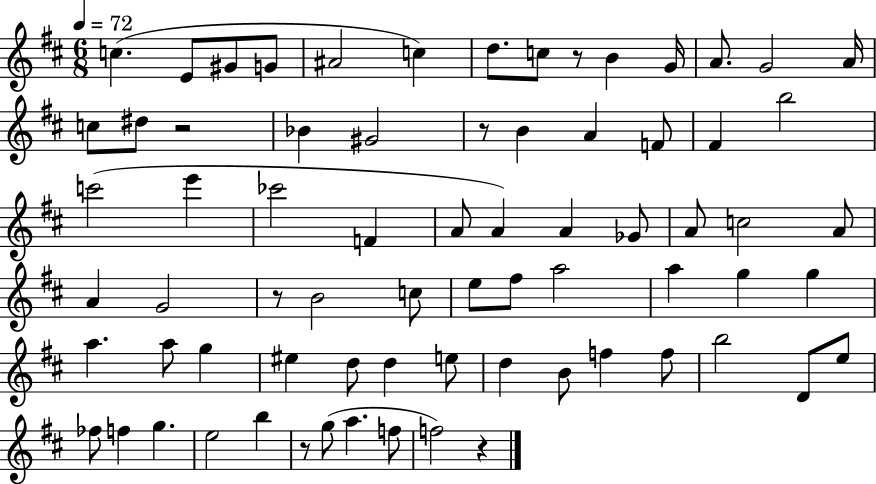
C5/q. E4/e G#4/e G4/e A#4/h C5/q D5/e. C5/e R/e B4/q G4/s A4/e. G4/h A4/s C5/e D#5/e R/h Bb4/q G#4/h R/e B4/q A4/q F4/e F#4/q B5/h C6/h E6/q Cb6/h F4/q A4/e A4/q A4/q Gb4/e A4/e C5/h A4/e A4/q G4/h R/e B4/h C5/e E5/e F#5/e A5/h A5/q G5/q G5/q A5/q. A5/e G5/q E#5/q D5/e D5/q E5/e D5/q B4/e F5/q F5/e B5/h D4/e E5/e Fb5/e F5/q G5/q. E5/h B5/q R/e G5/e A5/q. F5/e F5/h R/q